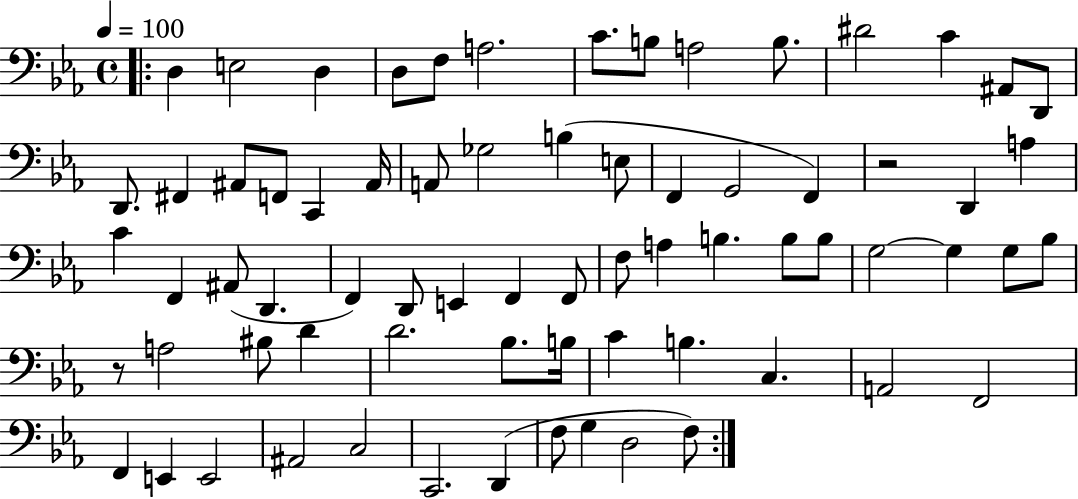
{
  \clef bass
  \time 4/4
  \defaultTimeSignature
  \key ees \major
  \tempo 4 = 100
  \repeat volta 2 { \bar ".|:" d4 e2 d4 | d8 f8 a2. | c'8. b8 a2 b8. | dis'2 c'4 ais,8 d,8 | \break d,8. fis,4 ais,8 f,8 c,4 ais,16 | a,8 ges2 b4( e8 | f,4 g,2 f,4) | r2 d,4 a4 | \break c'4 f,4 ais,8( d,4. | f,4) d,8 e,4 f,4 f,8 | f8 a4 b4. b8 b8 | g2~ g4 g8 bes8 | \break r8 a2 bis8 d'4 | d'2. bes8. b16 | c'4 b4. c4. | a,2 f,2 | \break f,4 e,4 e,2 | ais,2 c2 | c,2. d,4( | f8 g4 d2 f8) | \break }
}